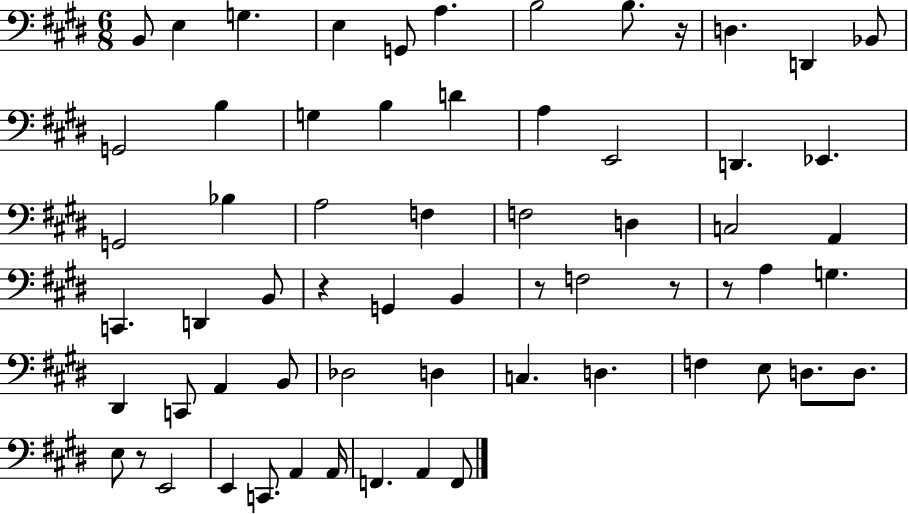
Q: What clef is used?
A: bass